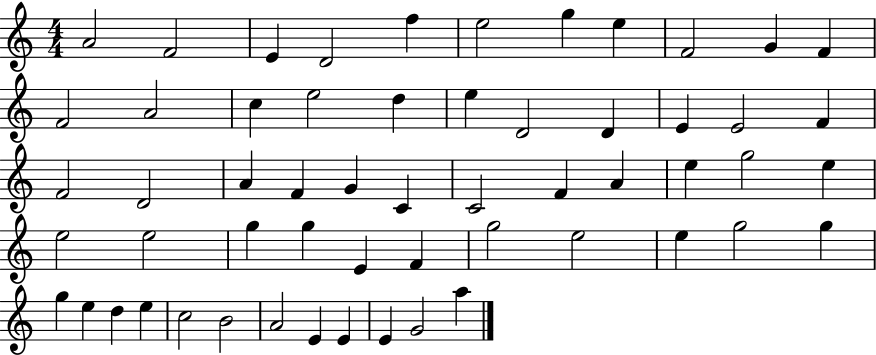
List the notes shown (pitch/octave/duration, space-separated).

A4/h F4/h E4/q D4/h F5/q E5/h G5/q E5/q F4/h G4/q F4/q F4/h A4/h C5/q E5/h D5/q E5/q D4/h D4/q E4/q E4/h F4/q F4/h D4/h A4/q F4/q G4/q C4/q C4/h F4/q A4/q E5/q G5/h E5/q E5/h E5/h G5/q G5/q E4/q F4/q G5/h E5/h E5/q G5/h G5/q G5/q E5/q D5/q E5/q C5/h B4/h A4/h E4/q E4/q E4/q G4/h A5/q